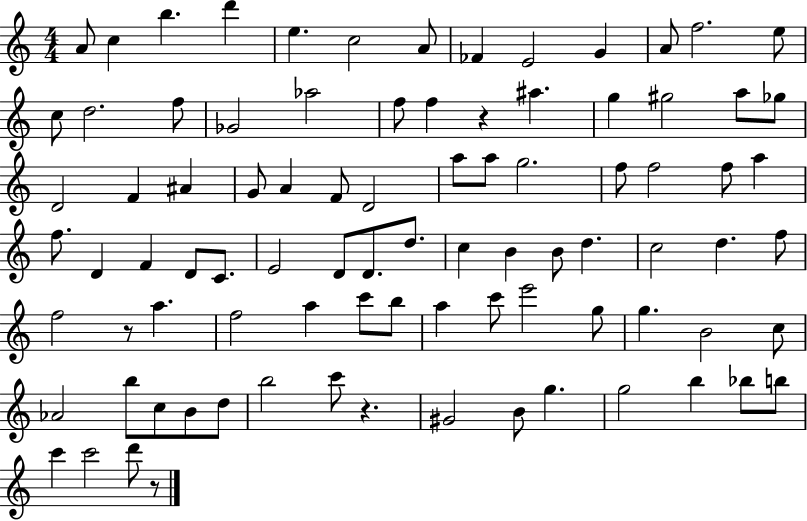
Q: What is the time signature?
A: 4/4